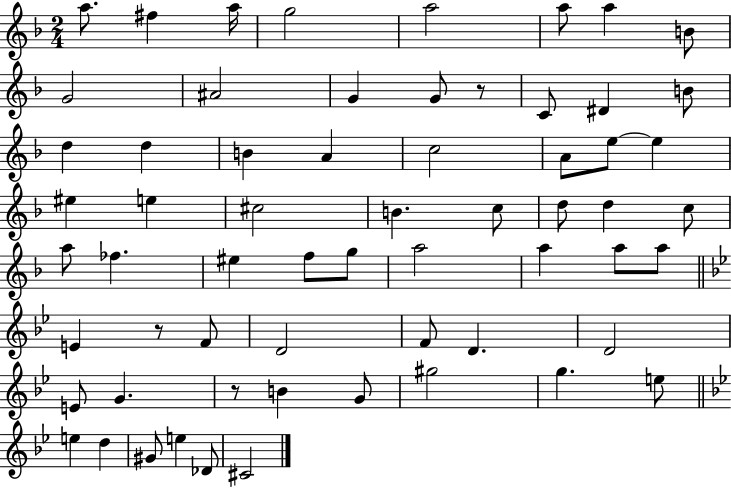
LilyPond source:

{
  \clef treble
  \numericTimeSignature
  \time 2/4
  \key f \major
  a''8. fis''4 a''16 | g''2 | a''2 | a''8 a''4 b'8 | \break g'2 | ais'2 | g'4 g'8 r8 | c'8 dis'4 b'8 | \break d''4 d''4 | b'4 a'4 | c''2 | a'8 e''8~ e''4 | \break eis''4 e''4 | cis''2 | b'4. c''8 | d''8 d''4 c''8 | \break a''8 fes''4. | eis''4 f''8 g''8 | a''2 | a''4 a''8 a''8 | \break \bar "||" \break \key g \minor e'4 r8 f'8 | d'2 | f'8 d'4. | d'2 | \break e'8 g'4. | r8 b'4 g'8 | gis''2 | g''4. e''8 | \break \bar "||" \break \key g \minor e''4 d''4 | gis'8 e''4 des'8 | cis'2 | \bar "|."
}